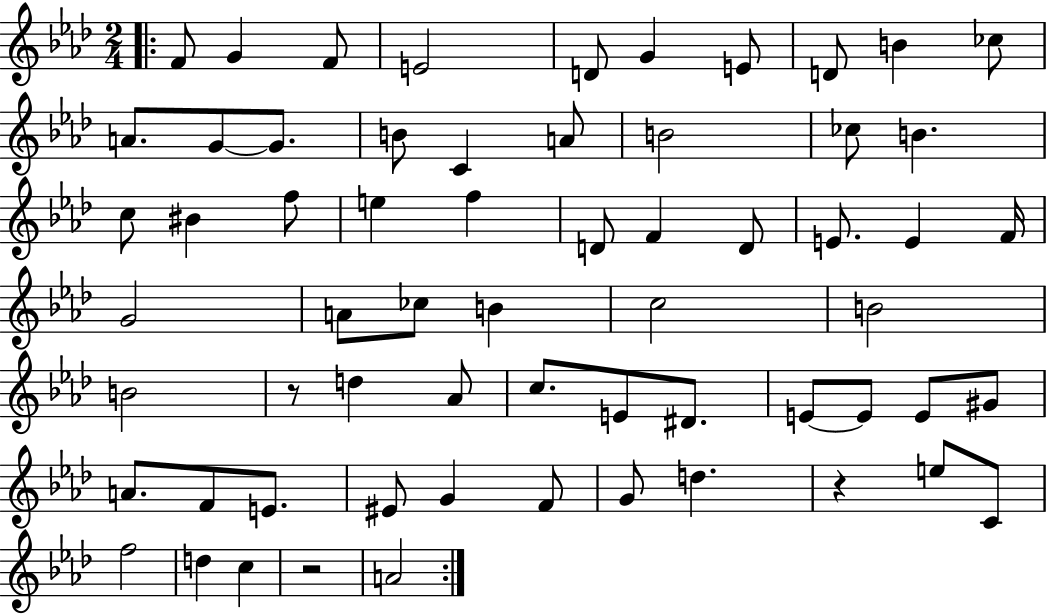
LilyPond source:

{
  \clef treble
  \numericTimeSignature
  \time 2/4
  \key aes \major
  \repeat volta 2 { \bar ".|:" f'8 g'4 f'8 | e'2 | d'8 g'4 e'8 | d'8 b'4 ces''8 | \break a'8. g'8~ g'8. | b'8 c'4 a'8 | b'2 | ces''8 b'4. | \break c''8 bis'4 f''8 | e''4 f''4 | d'8 f'4 d'8 | e'8. e'4 f'16 | \break g'2 | a'8 ces''8 b'4 | c''2 | b'2 | \break b'2 | r8 d''4 aes'8 | c''8. e'8 dis'8. | e'8~ e'8 e'8 gis'8 | \break a'8. f'8 e'8. | eis'8 g'4 f'8 | g'8 d''4. | r4 e''8 c'8 | \break f''2 | d''4 c''4 | r2 | a'2 | \break }
}